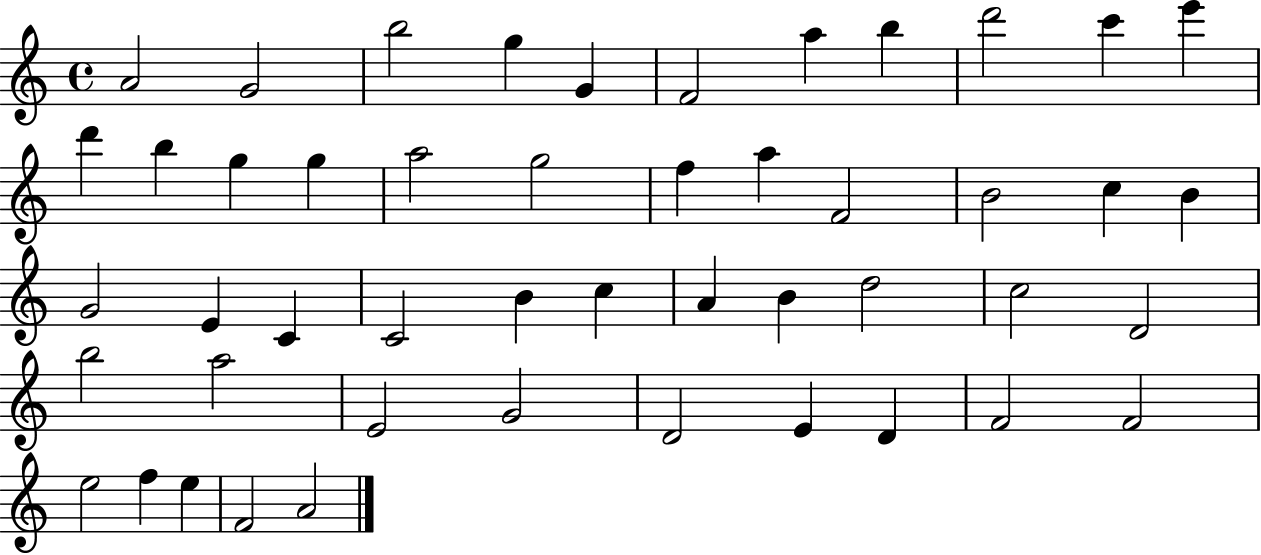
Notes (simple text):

A4/h G4/h B5/h G5/q G4/q F4/h A5/q B5/q D6/h C6/q E6/q D6/q B5/q G5/q G5/q A5/h G5/h F5/q A5/q F4/h B4/h C5/q B4/q G4/h E4/q C4/q C4/h B4/q C5/q A4/q B4/q D5/h C5/h D4/h B5/h A5/h E4/h G4/h D4/h E4/q D4/q F4/h F4/h E5/h F5/q E5/q F4/h A4/h